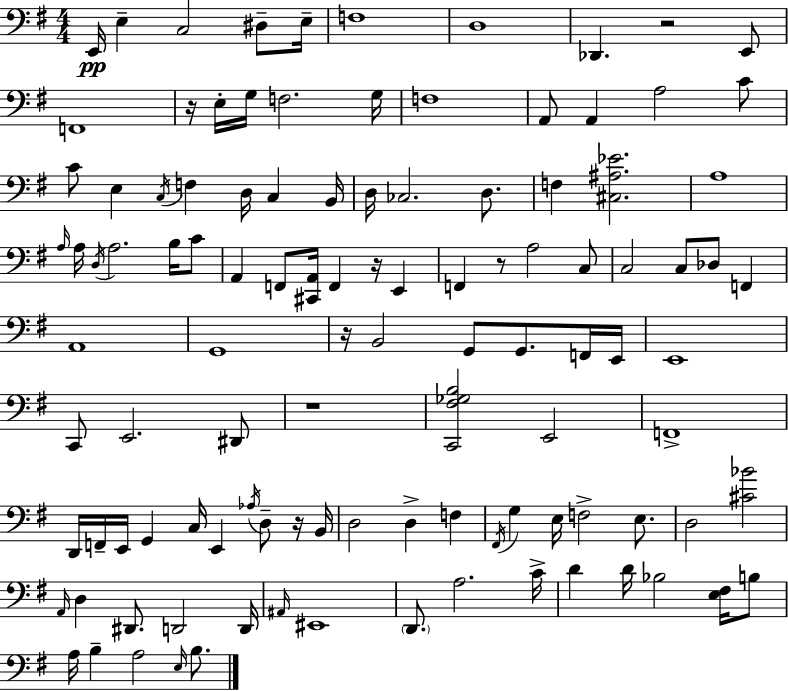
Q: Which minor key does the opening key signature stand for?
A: E minor